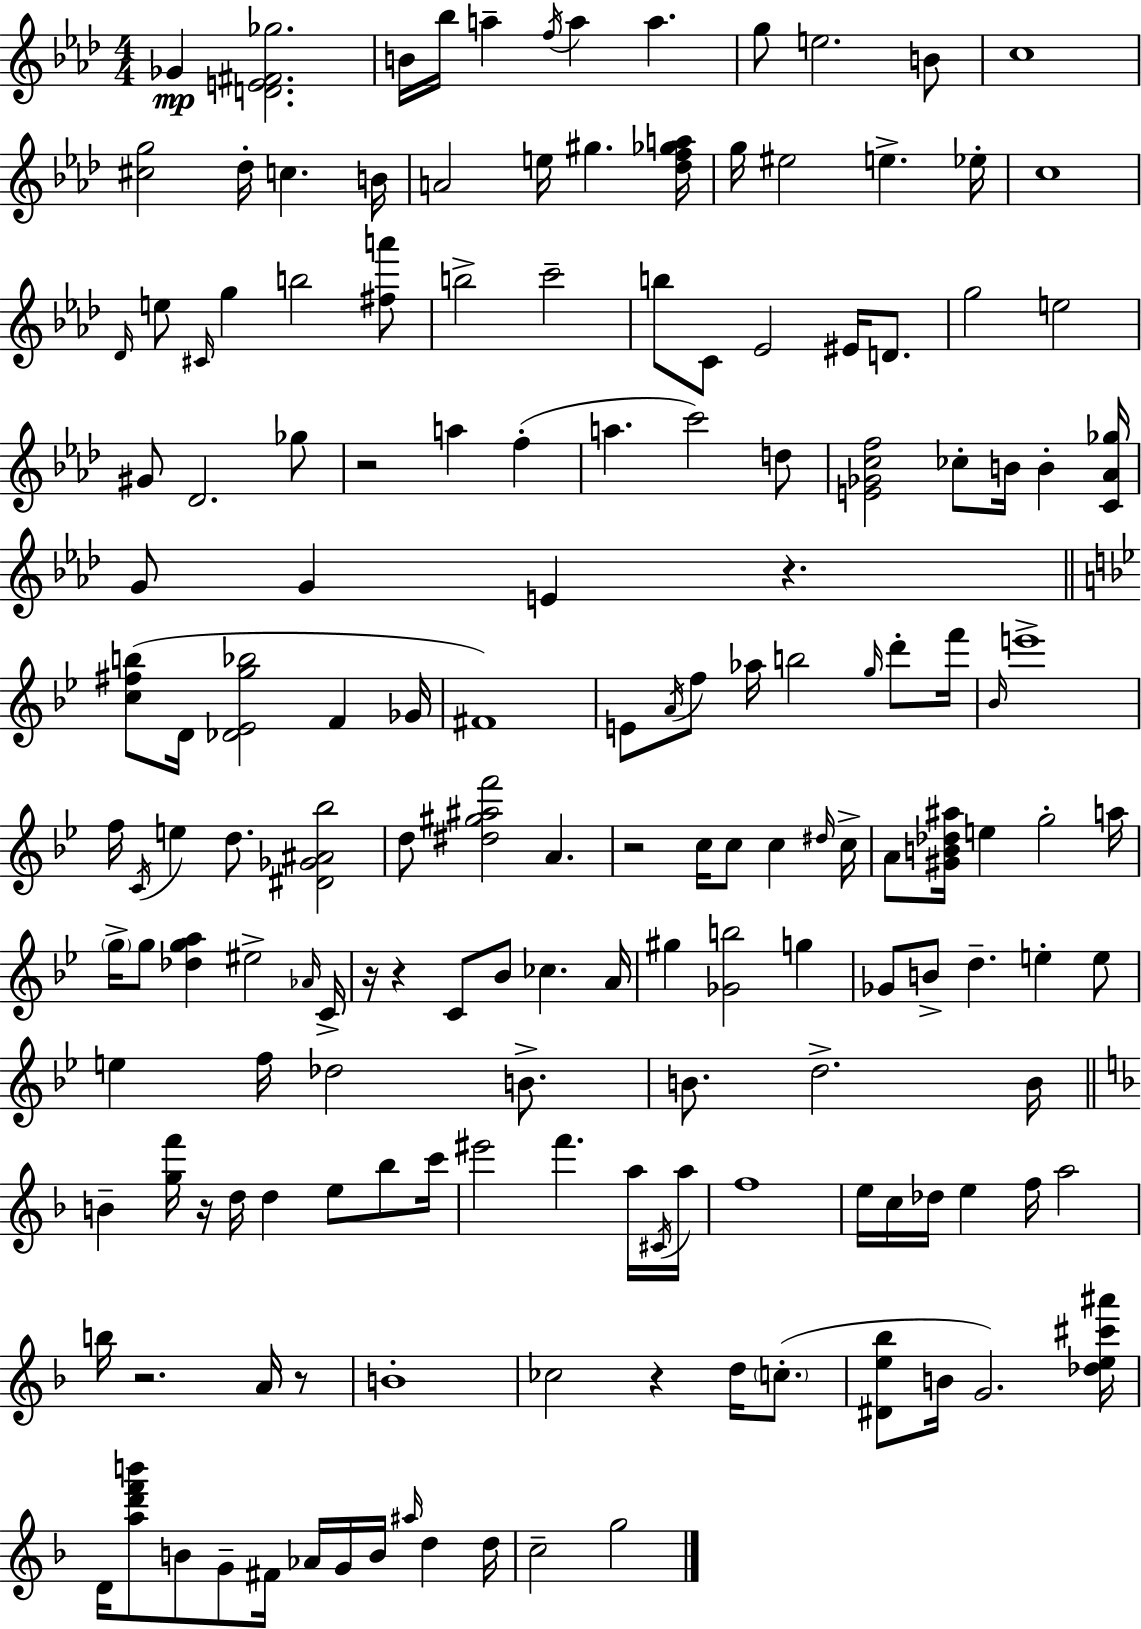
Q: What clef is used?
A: treble